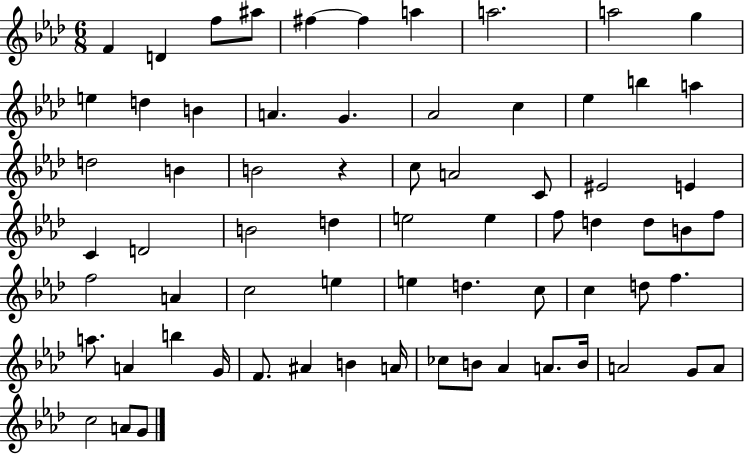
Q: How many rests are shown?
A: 1